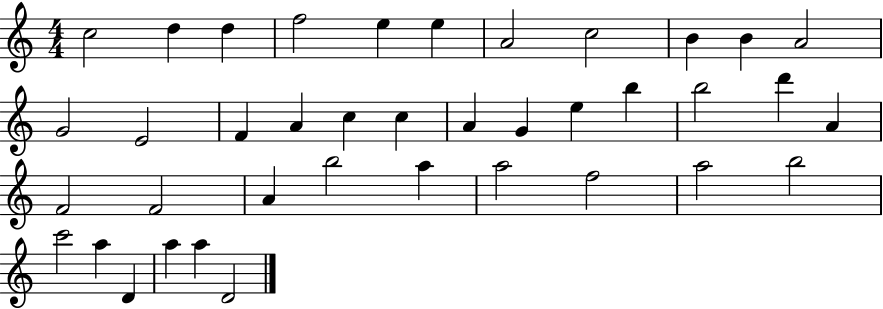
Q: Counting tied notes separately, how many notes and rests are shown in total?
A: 39